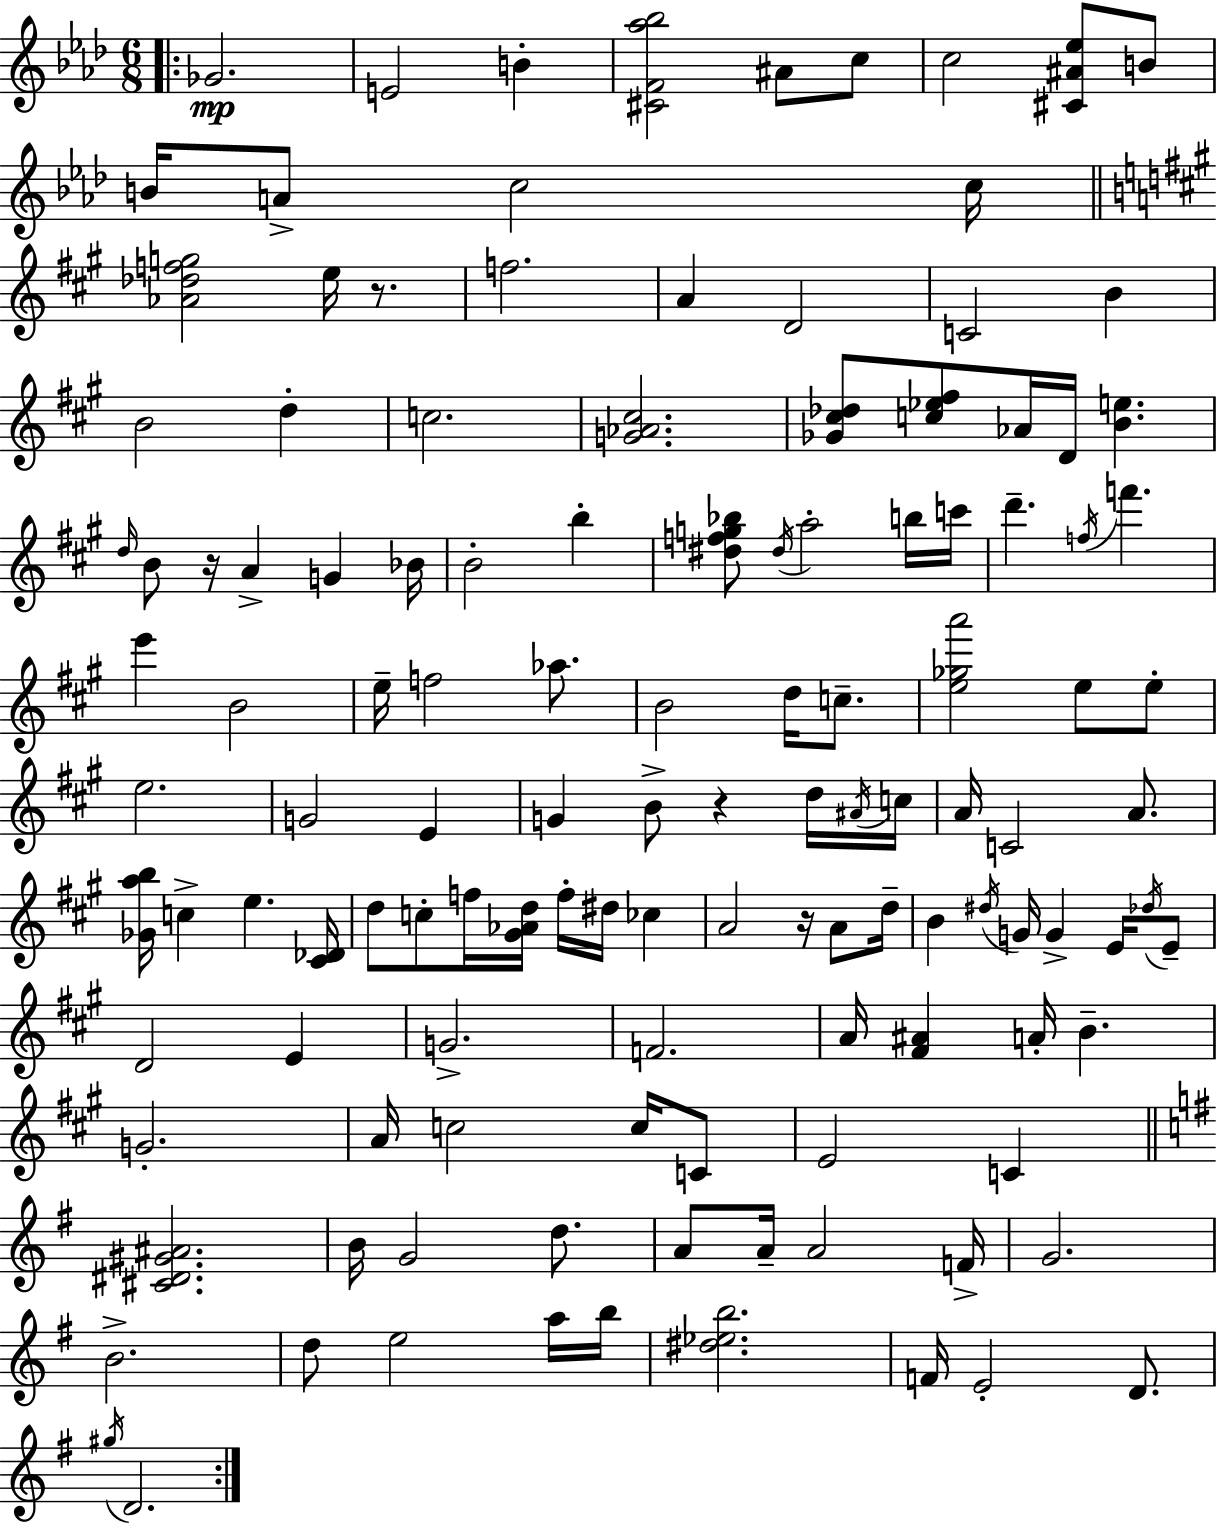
Gb4/h. E4/h B4/q [C#4,F4,Ab5,Bb5]/h A#4/e C5/e C5/h [C#4,A#4,Eb5]/e B4/e B4/s A4/e C5/h C5/s [Ab4,Db5,F5,G5]/h E5/s R/e. F5/h. A4/q D4/h C4/h B4/q B4/h D5/q C5/h. [G4,Ab4,C#5]/h. [Gb4,C#5,Db5]/e [C5,Eb5,F#5]/e Ab4/s D4/s [B4,E5]/q. {D5/s} B4/e R/s A4/q G4/q Bb4/s B4/h B5/q [D#5,F5,G5,Bb5]/e {D#5/s} A5/h B5/s C6/s D6/q. {F5/s} F6/q. E6/q B4/h E5/s F5/h Ab5/e. B4/h D5/s C5/e. [E5,Gb5,A6]/h E5/e E5/e E5/h. G4/h E4/q G4/q B4/e R/q D5/s {A#4/s} C5/s A4/s C4/h A4/e. [Gb4,A5,B5]/s C5/q E5/q. [C#4,Db4]/s D5/e C5/e F5/s [G#4,Ab4,D5]/s F5/s D#5/s Cb5/q A4/h R/s A4/e D5/s B4/q {D#5/s} G4/s G4/q E4/s {Db5/s} E4/e D4/h E4/q G4/h. F4/h. A4/s [F#4,A#4]/q A4/s B4/q. G4/h. A4/s C5/h C5/s C4/e E4/h C4/q [C#4,D#4,G#4,A#4]/h. B4/s G4/h D5/e. A4/e A4/s A4/h F4/s G4/h. B4/h. D5/e E5/h A5/s B5/s [D#5,Eb5,B5]/h. F4/s E4/h D4/e. {G#5/s} D4/h.